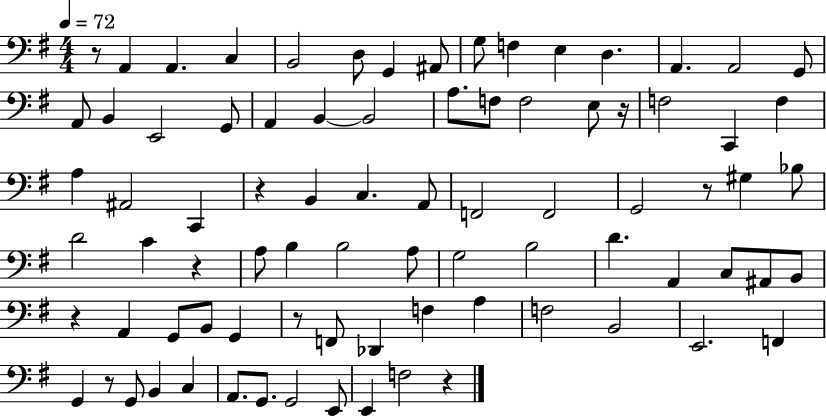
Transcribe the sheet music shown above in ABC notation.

X:1
T:
M:4/4
L:1/8
Q:1/4=72
K:G clef=bass
z A,,2 A,,3 C,2 | B,,4 D, G,,2 ^A,, | G, =F,2 E,2 D,3 | A,,3 A,,4 G,, |
A,, B,,2 E,,4 G,, | A,,2 B,,2- B,,4 | A,3/2 =F, =F,4 E, z/2 | =F,4 C,,2 =F,2 |
A,2 ^A,,4 C,,2 | z2 B,,2 C,3 A,, | =F,,4 =F,,4 | G,,4 z ^G,2 _B, |
D4 C2 z2 | A, B,2 B,4 A, | G,4 B,4 | D3 A,,2 C, ^A,, B,, |
z2 A,,2 G,, B,, G,,2 | z =F,, _D,,2 =F,2 A,2 | =F,4 B,,4 | E,,6 =F,,2 |
G,,2 z G,, B,,2 C,2 | A,,3/2 G,,3/2 G,,4 E,, | E,,2 =F,4 z2 |]